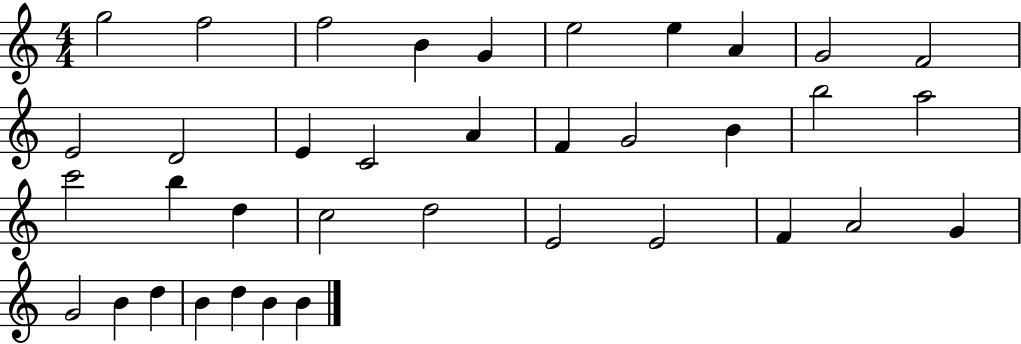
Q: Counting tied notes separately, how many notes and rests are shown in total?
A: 37